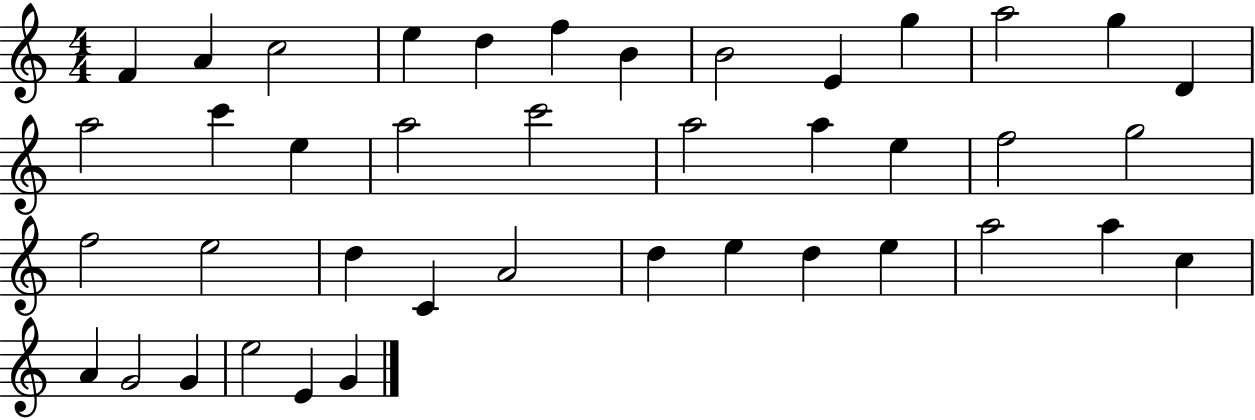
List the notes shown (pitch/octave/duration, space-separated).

F4/q A4/q C5/h E5/q D5/q F5/q B4/q B4/h E4/q G5/q A5/h G5/q D4/q A5/h C6/q E5/q A5/h C6/h A5/h A5/q E5/q F5/h G5/h F5/h E5/h D5/q C4/q A4/h D5/q E5/q D5/q E5/q A5/h A5/q C5/q A4/q G4/h G4/q E5/h E4/q G4/q